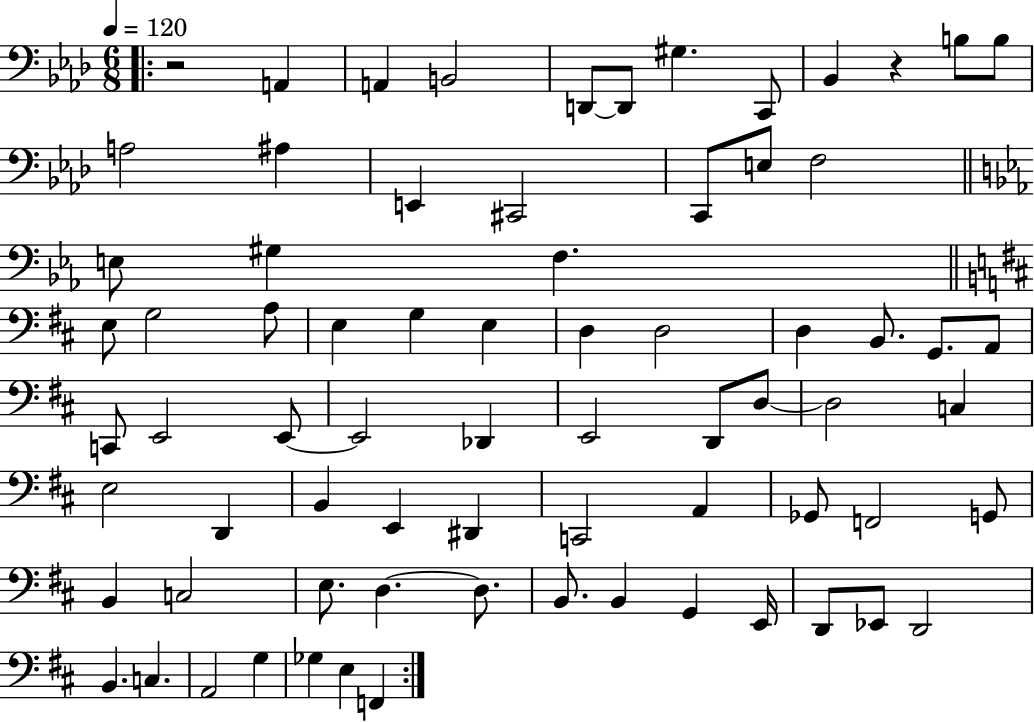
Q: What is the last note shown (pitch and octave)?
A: F2